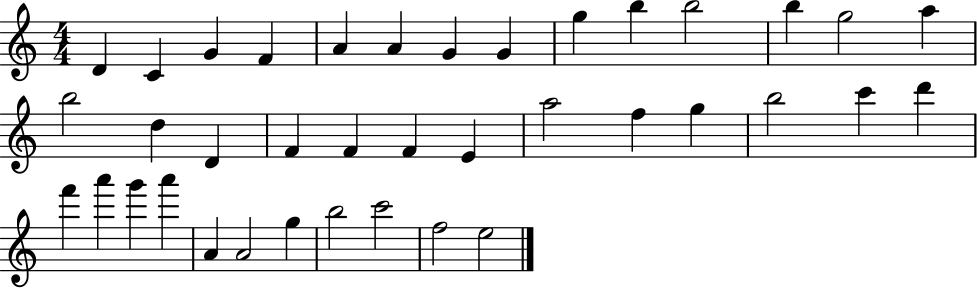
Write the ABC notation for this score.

X:1
T:
M:4/4
L:1/8
K:C
D2 C2 G2 F2 | A2 A2 G2 G2 | g2 b2 b4 | b2 g4 a2 |
b4 d2 D2 | F2 F2 F2 E2 | a4 f2 g2 | b4 c'2 d'2 |
f'2 a'2 g'2 a'2 | A2 A4 g2 | b4 c'4 | f4 e4 |]